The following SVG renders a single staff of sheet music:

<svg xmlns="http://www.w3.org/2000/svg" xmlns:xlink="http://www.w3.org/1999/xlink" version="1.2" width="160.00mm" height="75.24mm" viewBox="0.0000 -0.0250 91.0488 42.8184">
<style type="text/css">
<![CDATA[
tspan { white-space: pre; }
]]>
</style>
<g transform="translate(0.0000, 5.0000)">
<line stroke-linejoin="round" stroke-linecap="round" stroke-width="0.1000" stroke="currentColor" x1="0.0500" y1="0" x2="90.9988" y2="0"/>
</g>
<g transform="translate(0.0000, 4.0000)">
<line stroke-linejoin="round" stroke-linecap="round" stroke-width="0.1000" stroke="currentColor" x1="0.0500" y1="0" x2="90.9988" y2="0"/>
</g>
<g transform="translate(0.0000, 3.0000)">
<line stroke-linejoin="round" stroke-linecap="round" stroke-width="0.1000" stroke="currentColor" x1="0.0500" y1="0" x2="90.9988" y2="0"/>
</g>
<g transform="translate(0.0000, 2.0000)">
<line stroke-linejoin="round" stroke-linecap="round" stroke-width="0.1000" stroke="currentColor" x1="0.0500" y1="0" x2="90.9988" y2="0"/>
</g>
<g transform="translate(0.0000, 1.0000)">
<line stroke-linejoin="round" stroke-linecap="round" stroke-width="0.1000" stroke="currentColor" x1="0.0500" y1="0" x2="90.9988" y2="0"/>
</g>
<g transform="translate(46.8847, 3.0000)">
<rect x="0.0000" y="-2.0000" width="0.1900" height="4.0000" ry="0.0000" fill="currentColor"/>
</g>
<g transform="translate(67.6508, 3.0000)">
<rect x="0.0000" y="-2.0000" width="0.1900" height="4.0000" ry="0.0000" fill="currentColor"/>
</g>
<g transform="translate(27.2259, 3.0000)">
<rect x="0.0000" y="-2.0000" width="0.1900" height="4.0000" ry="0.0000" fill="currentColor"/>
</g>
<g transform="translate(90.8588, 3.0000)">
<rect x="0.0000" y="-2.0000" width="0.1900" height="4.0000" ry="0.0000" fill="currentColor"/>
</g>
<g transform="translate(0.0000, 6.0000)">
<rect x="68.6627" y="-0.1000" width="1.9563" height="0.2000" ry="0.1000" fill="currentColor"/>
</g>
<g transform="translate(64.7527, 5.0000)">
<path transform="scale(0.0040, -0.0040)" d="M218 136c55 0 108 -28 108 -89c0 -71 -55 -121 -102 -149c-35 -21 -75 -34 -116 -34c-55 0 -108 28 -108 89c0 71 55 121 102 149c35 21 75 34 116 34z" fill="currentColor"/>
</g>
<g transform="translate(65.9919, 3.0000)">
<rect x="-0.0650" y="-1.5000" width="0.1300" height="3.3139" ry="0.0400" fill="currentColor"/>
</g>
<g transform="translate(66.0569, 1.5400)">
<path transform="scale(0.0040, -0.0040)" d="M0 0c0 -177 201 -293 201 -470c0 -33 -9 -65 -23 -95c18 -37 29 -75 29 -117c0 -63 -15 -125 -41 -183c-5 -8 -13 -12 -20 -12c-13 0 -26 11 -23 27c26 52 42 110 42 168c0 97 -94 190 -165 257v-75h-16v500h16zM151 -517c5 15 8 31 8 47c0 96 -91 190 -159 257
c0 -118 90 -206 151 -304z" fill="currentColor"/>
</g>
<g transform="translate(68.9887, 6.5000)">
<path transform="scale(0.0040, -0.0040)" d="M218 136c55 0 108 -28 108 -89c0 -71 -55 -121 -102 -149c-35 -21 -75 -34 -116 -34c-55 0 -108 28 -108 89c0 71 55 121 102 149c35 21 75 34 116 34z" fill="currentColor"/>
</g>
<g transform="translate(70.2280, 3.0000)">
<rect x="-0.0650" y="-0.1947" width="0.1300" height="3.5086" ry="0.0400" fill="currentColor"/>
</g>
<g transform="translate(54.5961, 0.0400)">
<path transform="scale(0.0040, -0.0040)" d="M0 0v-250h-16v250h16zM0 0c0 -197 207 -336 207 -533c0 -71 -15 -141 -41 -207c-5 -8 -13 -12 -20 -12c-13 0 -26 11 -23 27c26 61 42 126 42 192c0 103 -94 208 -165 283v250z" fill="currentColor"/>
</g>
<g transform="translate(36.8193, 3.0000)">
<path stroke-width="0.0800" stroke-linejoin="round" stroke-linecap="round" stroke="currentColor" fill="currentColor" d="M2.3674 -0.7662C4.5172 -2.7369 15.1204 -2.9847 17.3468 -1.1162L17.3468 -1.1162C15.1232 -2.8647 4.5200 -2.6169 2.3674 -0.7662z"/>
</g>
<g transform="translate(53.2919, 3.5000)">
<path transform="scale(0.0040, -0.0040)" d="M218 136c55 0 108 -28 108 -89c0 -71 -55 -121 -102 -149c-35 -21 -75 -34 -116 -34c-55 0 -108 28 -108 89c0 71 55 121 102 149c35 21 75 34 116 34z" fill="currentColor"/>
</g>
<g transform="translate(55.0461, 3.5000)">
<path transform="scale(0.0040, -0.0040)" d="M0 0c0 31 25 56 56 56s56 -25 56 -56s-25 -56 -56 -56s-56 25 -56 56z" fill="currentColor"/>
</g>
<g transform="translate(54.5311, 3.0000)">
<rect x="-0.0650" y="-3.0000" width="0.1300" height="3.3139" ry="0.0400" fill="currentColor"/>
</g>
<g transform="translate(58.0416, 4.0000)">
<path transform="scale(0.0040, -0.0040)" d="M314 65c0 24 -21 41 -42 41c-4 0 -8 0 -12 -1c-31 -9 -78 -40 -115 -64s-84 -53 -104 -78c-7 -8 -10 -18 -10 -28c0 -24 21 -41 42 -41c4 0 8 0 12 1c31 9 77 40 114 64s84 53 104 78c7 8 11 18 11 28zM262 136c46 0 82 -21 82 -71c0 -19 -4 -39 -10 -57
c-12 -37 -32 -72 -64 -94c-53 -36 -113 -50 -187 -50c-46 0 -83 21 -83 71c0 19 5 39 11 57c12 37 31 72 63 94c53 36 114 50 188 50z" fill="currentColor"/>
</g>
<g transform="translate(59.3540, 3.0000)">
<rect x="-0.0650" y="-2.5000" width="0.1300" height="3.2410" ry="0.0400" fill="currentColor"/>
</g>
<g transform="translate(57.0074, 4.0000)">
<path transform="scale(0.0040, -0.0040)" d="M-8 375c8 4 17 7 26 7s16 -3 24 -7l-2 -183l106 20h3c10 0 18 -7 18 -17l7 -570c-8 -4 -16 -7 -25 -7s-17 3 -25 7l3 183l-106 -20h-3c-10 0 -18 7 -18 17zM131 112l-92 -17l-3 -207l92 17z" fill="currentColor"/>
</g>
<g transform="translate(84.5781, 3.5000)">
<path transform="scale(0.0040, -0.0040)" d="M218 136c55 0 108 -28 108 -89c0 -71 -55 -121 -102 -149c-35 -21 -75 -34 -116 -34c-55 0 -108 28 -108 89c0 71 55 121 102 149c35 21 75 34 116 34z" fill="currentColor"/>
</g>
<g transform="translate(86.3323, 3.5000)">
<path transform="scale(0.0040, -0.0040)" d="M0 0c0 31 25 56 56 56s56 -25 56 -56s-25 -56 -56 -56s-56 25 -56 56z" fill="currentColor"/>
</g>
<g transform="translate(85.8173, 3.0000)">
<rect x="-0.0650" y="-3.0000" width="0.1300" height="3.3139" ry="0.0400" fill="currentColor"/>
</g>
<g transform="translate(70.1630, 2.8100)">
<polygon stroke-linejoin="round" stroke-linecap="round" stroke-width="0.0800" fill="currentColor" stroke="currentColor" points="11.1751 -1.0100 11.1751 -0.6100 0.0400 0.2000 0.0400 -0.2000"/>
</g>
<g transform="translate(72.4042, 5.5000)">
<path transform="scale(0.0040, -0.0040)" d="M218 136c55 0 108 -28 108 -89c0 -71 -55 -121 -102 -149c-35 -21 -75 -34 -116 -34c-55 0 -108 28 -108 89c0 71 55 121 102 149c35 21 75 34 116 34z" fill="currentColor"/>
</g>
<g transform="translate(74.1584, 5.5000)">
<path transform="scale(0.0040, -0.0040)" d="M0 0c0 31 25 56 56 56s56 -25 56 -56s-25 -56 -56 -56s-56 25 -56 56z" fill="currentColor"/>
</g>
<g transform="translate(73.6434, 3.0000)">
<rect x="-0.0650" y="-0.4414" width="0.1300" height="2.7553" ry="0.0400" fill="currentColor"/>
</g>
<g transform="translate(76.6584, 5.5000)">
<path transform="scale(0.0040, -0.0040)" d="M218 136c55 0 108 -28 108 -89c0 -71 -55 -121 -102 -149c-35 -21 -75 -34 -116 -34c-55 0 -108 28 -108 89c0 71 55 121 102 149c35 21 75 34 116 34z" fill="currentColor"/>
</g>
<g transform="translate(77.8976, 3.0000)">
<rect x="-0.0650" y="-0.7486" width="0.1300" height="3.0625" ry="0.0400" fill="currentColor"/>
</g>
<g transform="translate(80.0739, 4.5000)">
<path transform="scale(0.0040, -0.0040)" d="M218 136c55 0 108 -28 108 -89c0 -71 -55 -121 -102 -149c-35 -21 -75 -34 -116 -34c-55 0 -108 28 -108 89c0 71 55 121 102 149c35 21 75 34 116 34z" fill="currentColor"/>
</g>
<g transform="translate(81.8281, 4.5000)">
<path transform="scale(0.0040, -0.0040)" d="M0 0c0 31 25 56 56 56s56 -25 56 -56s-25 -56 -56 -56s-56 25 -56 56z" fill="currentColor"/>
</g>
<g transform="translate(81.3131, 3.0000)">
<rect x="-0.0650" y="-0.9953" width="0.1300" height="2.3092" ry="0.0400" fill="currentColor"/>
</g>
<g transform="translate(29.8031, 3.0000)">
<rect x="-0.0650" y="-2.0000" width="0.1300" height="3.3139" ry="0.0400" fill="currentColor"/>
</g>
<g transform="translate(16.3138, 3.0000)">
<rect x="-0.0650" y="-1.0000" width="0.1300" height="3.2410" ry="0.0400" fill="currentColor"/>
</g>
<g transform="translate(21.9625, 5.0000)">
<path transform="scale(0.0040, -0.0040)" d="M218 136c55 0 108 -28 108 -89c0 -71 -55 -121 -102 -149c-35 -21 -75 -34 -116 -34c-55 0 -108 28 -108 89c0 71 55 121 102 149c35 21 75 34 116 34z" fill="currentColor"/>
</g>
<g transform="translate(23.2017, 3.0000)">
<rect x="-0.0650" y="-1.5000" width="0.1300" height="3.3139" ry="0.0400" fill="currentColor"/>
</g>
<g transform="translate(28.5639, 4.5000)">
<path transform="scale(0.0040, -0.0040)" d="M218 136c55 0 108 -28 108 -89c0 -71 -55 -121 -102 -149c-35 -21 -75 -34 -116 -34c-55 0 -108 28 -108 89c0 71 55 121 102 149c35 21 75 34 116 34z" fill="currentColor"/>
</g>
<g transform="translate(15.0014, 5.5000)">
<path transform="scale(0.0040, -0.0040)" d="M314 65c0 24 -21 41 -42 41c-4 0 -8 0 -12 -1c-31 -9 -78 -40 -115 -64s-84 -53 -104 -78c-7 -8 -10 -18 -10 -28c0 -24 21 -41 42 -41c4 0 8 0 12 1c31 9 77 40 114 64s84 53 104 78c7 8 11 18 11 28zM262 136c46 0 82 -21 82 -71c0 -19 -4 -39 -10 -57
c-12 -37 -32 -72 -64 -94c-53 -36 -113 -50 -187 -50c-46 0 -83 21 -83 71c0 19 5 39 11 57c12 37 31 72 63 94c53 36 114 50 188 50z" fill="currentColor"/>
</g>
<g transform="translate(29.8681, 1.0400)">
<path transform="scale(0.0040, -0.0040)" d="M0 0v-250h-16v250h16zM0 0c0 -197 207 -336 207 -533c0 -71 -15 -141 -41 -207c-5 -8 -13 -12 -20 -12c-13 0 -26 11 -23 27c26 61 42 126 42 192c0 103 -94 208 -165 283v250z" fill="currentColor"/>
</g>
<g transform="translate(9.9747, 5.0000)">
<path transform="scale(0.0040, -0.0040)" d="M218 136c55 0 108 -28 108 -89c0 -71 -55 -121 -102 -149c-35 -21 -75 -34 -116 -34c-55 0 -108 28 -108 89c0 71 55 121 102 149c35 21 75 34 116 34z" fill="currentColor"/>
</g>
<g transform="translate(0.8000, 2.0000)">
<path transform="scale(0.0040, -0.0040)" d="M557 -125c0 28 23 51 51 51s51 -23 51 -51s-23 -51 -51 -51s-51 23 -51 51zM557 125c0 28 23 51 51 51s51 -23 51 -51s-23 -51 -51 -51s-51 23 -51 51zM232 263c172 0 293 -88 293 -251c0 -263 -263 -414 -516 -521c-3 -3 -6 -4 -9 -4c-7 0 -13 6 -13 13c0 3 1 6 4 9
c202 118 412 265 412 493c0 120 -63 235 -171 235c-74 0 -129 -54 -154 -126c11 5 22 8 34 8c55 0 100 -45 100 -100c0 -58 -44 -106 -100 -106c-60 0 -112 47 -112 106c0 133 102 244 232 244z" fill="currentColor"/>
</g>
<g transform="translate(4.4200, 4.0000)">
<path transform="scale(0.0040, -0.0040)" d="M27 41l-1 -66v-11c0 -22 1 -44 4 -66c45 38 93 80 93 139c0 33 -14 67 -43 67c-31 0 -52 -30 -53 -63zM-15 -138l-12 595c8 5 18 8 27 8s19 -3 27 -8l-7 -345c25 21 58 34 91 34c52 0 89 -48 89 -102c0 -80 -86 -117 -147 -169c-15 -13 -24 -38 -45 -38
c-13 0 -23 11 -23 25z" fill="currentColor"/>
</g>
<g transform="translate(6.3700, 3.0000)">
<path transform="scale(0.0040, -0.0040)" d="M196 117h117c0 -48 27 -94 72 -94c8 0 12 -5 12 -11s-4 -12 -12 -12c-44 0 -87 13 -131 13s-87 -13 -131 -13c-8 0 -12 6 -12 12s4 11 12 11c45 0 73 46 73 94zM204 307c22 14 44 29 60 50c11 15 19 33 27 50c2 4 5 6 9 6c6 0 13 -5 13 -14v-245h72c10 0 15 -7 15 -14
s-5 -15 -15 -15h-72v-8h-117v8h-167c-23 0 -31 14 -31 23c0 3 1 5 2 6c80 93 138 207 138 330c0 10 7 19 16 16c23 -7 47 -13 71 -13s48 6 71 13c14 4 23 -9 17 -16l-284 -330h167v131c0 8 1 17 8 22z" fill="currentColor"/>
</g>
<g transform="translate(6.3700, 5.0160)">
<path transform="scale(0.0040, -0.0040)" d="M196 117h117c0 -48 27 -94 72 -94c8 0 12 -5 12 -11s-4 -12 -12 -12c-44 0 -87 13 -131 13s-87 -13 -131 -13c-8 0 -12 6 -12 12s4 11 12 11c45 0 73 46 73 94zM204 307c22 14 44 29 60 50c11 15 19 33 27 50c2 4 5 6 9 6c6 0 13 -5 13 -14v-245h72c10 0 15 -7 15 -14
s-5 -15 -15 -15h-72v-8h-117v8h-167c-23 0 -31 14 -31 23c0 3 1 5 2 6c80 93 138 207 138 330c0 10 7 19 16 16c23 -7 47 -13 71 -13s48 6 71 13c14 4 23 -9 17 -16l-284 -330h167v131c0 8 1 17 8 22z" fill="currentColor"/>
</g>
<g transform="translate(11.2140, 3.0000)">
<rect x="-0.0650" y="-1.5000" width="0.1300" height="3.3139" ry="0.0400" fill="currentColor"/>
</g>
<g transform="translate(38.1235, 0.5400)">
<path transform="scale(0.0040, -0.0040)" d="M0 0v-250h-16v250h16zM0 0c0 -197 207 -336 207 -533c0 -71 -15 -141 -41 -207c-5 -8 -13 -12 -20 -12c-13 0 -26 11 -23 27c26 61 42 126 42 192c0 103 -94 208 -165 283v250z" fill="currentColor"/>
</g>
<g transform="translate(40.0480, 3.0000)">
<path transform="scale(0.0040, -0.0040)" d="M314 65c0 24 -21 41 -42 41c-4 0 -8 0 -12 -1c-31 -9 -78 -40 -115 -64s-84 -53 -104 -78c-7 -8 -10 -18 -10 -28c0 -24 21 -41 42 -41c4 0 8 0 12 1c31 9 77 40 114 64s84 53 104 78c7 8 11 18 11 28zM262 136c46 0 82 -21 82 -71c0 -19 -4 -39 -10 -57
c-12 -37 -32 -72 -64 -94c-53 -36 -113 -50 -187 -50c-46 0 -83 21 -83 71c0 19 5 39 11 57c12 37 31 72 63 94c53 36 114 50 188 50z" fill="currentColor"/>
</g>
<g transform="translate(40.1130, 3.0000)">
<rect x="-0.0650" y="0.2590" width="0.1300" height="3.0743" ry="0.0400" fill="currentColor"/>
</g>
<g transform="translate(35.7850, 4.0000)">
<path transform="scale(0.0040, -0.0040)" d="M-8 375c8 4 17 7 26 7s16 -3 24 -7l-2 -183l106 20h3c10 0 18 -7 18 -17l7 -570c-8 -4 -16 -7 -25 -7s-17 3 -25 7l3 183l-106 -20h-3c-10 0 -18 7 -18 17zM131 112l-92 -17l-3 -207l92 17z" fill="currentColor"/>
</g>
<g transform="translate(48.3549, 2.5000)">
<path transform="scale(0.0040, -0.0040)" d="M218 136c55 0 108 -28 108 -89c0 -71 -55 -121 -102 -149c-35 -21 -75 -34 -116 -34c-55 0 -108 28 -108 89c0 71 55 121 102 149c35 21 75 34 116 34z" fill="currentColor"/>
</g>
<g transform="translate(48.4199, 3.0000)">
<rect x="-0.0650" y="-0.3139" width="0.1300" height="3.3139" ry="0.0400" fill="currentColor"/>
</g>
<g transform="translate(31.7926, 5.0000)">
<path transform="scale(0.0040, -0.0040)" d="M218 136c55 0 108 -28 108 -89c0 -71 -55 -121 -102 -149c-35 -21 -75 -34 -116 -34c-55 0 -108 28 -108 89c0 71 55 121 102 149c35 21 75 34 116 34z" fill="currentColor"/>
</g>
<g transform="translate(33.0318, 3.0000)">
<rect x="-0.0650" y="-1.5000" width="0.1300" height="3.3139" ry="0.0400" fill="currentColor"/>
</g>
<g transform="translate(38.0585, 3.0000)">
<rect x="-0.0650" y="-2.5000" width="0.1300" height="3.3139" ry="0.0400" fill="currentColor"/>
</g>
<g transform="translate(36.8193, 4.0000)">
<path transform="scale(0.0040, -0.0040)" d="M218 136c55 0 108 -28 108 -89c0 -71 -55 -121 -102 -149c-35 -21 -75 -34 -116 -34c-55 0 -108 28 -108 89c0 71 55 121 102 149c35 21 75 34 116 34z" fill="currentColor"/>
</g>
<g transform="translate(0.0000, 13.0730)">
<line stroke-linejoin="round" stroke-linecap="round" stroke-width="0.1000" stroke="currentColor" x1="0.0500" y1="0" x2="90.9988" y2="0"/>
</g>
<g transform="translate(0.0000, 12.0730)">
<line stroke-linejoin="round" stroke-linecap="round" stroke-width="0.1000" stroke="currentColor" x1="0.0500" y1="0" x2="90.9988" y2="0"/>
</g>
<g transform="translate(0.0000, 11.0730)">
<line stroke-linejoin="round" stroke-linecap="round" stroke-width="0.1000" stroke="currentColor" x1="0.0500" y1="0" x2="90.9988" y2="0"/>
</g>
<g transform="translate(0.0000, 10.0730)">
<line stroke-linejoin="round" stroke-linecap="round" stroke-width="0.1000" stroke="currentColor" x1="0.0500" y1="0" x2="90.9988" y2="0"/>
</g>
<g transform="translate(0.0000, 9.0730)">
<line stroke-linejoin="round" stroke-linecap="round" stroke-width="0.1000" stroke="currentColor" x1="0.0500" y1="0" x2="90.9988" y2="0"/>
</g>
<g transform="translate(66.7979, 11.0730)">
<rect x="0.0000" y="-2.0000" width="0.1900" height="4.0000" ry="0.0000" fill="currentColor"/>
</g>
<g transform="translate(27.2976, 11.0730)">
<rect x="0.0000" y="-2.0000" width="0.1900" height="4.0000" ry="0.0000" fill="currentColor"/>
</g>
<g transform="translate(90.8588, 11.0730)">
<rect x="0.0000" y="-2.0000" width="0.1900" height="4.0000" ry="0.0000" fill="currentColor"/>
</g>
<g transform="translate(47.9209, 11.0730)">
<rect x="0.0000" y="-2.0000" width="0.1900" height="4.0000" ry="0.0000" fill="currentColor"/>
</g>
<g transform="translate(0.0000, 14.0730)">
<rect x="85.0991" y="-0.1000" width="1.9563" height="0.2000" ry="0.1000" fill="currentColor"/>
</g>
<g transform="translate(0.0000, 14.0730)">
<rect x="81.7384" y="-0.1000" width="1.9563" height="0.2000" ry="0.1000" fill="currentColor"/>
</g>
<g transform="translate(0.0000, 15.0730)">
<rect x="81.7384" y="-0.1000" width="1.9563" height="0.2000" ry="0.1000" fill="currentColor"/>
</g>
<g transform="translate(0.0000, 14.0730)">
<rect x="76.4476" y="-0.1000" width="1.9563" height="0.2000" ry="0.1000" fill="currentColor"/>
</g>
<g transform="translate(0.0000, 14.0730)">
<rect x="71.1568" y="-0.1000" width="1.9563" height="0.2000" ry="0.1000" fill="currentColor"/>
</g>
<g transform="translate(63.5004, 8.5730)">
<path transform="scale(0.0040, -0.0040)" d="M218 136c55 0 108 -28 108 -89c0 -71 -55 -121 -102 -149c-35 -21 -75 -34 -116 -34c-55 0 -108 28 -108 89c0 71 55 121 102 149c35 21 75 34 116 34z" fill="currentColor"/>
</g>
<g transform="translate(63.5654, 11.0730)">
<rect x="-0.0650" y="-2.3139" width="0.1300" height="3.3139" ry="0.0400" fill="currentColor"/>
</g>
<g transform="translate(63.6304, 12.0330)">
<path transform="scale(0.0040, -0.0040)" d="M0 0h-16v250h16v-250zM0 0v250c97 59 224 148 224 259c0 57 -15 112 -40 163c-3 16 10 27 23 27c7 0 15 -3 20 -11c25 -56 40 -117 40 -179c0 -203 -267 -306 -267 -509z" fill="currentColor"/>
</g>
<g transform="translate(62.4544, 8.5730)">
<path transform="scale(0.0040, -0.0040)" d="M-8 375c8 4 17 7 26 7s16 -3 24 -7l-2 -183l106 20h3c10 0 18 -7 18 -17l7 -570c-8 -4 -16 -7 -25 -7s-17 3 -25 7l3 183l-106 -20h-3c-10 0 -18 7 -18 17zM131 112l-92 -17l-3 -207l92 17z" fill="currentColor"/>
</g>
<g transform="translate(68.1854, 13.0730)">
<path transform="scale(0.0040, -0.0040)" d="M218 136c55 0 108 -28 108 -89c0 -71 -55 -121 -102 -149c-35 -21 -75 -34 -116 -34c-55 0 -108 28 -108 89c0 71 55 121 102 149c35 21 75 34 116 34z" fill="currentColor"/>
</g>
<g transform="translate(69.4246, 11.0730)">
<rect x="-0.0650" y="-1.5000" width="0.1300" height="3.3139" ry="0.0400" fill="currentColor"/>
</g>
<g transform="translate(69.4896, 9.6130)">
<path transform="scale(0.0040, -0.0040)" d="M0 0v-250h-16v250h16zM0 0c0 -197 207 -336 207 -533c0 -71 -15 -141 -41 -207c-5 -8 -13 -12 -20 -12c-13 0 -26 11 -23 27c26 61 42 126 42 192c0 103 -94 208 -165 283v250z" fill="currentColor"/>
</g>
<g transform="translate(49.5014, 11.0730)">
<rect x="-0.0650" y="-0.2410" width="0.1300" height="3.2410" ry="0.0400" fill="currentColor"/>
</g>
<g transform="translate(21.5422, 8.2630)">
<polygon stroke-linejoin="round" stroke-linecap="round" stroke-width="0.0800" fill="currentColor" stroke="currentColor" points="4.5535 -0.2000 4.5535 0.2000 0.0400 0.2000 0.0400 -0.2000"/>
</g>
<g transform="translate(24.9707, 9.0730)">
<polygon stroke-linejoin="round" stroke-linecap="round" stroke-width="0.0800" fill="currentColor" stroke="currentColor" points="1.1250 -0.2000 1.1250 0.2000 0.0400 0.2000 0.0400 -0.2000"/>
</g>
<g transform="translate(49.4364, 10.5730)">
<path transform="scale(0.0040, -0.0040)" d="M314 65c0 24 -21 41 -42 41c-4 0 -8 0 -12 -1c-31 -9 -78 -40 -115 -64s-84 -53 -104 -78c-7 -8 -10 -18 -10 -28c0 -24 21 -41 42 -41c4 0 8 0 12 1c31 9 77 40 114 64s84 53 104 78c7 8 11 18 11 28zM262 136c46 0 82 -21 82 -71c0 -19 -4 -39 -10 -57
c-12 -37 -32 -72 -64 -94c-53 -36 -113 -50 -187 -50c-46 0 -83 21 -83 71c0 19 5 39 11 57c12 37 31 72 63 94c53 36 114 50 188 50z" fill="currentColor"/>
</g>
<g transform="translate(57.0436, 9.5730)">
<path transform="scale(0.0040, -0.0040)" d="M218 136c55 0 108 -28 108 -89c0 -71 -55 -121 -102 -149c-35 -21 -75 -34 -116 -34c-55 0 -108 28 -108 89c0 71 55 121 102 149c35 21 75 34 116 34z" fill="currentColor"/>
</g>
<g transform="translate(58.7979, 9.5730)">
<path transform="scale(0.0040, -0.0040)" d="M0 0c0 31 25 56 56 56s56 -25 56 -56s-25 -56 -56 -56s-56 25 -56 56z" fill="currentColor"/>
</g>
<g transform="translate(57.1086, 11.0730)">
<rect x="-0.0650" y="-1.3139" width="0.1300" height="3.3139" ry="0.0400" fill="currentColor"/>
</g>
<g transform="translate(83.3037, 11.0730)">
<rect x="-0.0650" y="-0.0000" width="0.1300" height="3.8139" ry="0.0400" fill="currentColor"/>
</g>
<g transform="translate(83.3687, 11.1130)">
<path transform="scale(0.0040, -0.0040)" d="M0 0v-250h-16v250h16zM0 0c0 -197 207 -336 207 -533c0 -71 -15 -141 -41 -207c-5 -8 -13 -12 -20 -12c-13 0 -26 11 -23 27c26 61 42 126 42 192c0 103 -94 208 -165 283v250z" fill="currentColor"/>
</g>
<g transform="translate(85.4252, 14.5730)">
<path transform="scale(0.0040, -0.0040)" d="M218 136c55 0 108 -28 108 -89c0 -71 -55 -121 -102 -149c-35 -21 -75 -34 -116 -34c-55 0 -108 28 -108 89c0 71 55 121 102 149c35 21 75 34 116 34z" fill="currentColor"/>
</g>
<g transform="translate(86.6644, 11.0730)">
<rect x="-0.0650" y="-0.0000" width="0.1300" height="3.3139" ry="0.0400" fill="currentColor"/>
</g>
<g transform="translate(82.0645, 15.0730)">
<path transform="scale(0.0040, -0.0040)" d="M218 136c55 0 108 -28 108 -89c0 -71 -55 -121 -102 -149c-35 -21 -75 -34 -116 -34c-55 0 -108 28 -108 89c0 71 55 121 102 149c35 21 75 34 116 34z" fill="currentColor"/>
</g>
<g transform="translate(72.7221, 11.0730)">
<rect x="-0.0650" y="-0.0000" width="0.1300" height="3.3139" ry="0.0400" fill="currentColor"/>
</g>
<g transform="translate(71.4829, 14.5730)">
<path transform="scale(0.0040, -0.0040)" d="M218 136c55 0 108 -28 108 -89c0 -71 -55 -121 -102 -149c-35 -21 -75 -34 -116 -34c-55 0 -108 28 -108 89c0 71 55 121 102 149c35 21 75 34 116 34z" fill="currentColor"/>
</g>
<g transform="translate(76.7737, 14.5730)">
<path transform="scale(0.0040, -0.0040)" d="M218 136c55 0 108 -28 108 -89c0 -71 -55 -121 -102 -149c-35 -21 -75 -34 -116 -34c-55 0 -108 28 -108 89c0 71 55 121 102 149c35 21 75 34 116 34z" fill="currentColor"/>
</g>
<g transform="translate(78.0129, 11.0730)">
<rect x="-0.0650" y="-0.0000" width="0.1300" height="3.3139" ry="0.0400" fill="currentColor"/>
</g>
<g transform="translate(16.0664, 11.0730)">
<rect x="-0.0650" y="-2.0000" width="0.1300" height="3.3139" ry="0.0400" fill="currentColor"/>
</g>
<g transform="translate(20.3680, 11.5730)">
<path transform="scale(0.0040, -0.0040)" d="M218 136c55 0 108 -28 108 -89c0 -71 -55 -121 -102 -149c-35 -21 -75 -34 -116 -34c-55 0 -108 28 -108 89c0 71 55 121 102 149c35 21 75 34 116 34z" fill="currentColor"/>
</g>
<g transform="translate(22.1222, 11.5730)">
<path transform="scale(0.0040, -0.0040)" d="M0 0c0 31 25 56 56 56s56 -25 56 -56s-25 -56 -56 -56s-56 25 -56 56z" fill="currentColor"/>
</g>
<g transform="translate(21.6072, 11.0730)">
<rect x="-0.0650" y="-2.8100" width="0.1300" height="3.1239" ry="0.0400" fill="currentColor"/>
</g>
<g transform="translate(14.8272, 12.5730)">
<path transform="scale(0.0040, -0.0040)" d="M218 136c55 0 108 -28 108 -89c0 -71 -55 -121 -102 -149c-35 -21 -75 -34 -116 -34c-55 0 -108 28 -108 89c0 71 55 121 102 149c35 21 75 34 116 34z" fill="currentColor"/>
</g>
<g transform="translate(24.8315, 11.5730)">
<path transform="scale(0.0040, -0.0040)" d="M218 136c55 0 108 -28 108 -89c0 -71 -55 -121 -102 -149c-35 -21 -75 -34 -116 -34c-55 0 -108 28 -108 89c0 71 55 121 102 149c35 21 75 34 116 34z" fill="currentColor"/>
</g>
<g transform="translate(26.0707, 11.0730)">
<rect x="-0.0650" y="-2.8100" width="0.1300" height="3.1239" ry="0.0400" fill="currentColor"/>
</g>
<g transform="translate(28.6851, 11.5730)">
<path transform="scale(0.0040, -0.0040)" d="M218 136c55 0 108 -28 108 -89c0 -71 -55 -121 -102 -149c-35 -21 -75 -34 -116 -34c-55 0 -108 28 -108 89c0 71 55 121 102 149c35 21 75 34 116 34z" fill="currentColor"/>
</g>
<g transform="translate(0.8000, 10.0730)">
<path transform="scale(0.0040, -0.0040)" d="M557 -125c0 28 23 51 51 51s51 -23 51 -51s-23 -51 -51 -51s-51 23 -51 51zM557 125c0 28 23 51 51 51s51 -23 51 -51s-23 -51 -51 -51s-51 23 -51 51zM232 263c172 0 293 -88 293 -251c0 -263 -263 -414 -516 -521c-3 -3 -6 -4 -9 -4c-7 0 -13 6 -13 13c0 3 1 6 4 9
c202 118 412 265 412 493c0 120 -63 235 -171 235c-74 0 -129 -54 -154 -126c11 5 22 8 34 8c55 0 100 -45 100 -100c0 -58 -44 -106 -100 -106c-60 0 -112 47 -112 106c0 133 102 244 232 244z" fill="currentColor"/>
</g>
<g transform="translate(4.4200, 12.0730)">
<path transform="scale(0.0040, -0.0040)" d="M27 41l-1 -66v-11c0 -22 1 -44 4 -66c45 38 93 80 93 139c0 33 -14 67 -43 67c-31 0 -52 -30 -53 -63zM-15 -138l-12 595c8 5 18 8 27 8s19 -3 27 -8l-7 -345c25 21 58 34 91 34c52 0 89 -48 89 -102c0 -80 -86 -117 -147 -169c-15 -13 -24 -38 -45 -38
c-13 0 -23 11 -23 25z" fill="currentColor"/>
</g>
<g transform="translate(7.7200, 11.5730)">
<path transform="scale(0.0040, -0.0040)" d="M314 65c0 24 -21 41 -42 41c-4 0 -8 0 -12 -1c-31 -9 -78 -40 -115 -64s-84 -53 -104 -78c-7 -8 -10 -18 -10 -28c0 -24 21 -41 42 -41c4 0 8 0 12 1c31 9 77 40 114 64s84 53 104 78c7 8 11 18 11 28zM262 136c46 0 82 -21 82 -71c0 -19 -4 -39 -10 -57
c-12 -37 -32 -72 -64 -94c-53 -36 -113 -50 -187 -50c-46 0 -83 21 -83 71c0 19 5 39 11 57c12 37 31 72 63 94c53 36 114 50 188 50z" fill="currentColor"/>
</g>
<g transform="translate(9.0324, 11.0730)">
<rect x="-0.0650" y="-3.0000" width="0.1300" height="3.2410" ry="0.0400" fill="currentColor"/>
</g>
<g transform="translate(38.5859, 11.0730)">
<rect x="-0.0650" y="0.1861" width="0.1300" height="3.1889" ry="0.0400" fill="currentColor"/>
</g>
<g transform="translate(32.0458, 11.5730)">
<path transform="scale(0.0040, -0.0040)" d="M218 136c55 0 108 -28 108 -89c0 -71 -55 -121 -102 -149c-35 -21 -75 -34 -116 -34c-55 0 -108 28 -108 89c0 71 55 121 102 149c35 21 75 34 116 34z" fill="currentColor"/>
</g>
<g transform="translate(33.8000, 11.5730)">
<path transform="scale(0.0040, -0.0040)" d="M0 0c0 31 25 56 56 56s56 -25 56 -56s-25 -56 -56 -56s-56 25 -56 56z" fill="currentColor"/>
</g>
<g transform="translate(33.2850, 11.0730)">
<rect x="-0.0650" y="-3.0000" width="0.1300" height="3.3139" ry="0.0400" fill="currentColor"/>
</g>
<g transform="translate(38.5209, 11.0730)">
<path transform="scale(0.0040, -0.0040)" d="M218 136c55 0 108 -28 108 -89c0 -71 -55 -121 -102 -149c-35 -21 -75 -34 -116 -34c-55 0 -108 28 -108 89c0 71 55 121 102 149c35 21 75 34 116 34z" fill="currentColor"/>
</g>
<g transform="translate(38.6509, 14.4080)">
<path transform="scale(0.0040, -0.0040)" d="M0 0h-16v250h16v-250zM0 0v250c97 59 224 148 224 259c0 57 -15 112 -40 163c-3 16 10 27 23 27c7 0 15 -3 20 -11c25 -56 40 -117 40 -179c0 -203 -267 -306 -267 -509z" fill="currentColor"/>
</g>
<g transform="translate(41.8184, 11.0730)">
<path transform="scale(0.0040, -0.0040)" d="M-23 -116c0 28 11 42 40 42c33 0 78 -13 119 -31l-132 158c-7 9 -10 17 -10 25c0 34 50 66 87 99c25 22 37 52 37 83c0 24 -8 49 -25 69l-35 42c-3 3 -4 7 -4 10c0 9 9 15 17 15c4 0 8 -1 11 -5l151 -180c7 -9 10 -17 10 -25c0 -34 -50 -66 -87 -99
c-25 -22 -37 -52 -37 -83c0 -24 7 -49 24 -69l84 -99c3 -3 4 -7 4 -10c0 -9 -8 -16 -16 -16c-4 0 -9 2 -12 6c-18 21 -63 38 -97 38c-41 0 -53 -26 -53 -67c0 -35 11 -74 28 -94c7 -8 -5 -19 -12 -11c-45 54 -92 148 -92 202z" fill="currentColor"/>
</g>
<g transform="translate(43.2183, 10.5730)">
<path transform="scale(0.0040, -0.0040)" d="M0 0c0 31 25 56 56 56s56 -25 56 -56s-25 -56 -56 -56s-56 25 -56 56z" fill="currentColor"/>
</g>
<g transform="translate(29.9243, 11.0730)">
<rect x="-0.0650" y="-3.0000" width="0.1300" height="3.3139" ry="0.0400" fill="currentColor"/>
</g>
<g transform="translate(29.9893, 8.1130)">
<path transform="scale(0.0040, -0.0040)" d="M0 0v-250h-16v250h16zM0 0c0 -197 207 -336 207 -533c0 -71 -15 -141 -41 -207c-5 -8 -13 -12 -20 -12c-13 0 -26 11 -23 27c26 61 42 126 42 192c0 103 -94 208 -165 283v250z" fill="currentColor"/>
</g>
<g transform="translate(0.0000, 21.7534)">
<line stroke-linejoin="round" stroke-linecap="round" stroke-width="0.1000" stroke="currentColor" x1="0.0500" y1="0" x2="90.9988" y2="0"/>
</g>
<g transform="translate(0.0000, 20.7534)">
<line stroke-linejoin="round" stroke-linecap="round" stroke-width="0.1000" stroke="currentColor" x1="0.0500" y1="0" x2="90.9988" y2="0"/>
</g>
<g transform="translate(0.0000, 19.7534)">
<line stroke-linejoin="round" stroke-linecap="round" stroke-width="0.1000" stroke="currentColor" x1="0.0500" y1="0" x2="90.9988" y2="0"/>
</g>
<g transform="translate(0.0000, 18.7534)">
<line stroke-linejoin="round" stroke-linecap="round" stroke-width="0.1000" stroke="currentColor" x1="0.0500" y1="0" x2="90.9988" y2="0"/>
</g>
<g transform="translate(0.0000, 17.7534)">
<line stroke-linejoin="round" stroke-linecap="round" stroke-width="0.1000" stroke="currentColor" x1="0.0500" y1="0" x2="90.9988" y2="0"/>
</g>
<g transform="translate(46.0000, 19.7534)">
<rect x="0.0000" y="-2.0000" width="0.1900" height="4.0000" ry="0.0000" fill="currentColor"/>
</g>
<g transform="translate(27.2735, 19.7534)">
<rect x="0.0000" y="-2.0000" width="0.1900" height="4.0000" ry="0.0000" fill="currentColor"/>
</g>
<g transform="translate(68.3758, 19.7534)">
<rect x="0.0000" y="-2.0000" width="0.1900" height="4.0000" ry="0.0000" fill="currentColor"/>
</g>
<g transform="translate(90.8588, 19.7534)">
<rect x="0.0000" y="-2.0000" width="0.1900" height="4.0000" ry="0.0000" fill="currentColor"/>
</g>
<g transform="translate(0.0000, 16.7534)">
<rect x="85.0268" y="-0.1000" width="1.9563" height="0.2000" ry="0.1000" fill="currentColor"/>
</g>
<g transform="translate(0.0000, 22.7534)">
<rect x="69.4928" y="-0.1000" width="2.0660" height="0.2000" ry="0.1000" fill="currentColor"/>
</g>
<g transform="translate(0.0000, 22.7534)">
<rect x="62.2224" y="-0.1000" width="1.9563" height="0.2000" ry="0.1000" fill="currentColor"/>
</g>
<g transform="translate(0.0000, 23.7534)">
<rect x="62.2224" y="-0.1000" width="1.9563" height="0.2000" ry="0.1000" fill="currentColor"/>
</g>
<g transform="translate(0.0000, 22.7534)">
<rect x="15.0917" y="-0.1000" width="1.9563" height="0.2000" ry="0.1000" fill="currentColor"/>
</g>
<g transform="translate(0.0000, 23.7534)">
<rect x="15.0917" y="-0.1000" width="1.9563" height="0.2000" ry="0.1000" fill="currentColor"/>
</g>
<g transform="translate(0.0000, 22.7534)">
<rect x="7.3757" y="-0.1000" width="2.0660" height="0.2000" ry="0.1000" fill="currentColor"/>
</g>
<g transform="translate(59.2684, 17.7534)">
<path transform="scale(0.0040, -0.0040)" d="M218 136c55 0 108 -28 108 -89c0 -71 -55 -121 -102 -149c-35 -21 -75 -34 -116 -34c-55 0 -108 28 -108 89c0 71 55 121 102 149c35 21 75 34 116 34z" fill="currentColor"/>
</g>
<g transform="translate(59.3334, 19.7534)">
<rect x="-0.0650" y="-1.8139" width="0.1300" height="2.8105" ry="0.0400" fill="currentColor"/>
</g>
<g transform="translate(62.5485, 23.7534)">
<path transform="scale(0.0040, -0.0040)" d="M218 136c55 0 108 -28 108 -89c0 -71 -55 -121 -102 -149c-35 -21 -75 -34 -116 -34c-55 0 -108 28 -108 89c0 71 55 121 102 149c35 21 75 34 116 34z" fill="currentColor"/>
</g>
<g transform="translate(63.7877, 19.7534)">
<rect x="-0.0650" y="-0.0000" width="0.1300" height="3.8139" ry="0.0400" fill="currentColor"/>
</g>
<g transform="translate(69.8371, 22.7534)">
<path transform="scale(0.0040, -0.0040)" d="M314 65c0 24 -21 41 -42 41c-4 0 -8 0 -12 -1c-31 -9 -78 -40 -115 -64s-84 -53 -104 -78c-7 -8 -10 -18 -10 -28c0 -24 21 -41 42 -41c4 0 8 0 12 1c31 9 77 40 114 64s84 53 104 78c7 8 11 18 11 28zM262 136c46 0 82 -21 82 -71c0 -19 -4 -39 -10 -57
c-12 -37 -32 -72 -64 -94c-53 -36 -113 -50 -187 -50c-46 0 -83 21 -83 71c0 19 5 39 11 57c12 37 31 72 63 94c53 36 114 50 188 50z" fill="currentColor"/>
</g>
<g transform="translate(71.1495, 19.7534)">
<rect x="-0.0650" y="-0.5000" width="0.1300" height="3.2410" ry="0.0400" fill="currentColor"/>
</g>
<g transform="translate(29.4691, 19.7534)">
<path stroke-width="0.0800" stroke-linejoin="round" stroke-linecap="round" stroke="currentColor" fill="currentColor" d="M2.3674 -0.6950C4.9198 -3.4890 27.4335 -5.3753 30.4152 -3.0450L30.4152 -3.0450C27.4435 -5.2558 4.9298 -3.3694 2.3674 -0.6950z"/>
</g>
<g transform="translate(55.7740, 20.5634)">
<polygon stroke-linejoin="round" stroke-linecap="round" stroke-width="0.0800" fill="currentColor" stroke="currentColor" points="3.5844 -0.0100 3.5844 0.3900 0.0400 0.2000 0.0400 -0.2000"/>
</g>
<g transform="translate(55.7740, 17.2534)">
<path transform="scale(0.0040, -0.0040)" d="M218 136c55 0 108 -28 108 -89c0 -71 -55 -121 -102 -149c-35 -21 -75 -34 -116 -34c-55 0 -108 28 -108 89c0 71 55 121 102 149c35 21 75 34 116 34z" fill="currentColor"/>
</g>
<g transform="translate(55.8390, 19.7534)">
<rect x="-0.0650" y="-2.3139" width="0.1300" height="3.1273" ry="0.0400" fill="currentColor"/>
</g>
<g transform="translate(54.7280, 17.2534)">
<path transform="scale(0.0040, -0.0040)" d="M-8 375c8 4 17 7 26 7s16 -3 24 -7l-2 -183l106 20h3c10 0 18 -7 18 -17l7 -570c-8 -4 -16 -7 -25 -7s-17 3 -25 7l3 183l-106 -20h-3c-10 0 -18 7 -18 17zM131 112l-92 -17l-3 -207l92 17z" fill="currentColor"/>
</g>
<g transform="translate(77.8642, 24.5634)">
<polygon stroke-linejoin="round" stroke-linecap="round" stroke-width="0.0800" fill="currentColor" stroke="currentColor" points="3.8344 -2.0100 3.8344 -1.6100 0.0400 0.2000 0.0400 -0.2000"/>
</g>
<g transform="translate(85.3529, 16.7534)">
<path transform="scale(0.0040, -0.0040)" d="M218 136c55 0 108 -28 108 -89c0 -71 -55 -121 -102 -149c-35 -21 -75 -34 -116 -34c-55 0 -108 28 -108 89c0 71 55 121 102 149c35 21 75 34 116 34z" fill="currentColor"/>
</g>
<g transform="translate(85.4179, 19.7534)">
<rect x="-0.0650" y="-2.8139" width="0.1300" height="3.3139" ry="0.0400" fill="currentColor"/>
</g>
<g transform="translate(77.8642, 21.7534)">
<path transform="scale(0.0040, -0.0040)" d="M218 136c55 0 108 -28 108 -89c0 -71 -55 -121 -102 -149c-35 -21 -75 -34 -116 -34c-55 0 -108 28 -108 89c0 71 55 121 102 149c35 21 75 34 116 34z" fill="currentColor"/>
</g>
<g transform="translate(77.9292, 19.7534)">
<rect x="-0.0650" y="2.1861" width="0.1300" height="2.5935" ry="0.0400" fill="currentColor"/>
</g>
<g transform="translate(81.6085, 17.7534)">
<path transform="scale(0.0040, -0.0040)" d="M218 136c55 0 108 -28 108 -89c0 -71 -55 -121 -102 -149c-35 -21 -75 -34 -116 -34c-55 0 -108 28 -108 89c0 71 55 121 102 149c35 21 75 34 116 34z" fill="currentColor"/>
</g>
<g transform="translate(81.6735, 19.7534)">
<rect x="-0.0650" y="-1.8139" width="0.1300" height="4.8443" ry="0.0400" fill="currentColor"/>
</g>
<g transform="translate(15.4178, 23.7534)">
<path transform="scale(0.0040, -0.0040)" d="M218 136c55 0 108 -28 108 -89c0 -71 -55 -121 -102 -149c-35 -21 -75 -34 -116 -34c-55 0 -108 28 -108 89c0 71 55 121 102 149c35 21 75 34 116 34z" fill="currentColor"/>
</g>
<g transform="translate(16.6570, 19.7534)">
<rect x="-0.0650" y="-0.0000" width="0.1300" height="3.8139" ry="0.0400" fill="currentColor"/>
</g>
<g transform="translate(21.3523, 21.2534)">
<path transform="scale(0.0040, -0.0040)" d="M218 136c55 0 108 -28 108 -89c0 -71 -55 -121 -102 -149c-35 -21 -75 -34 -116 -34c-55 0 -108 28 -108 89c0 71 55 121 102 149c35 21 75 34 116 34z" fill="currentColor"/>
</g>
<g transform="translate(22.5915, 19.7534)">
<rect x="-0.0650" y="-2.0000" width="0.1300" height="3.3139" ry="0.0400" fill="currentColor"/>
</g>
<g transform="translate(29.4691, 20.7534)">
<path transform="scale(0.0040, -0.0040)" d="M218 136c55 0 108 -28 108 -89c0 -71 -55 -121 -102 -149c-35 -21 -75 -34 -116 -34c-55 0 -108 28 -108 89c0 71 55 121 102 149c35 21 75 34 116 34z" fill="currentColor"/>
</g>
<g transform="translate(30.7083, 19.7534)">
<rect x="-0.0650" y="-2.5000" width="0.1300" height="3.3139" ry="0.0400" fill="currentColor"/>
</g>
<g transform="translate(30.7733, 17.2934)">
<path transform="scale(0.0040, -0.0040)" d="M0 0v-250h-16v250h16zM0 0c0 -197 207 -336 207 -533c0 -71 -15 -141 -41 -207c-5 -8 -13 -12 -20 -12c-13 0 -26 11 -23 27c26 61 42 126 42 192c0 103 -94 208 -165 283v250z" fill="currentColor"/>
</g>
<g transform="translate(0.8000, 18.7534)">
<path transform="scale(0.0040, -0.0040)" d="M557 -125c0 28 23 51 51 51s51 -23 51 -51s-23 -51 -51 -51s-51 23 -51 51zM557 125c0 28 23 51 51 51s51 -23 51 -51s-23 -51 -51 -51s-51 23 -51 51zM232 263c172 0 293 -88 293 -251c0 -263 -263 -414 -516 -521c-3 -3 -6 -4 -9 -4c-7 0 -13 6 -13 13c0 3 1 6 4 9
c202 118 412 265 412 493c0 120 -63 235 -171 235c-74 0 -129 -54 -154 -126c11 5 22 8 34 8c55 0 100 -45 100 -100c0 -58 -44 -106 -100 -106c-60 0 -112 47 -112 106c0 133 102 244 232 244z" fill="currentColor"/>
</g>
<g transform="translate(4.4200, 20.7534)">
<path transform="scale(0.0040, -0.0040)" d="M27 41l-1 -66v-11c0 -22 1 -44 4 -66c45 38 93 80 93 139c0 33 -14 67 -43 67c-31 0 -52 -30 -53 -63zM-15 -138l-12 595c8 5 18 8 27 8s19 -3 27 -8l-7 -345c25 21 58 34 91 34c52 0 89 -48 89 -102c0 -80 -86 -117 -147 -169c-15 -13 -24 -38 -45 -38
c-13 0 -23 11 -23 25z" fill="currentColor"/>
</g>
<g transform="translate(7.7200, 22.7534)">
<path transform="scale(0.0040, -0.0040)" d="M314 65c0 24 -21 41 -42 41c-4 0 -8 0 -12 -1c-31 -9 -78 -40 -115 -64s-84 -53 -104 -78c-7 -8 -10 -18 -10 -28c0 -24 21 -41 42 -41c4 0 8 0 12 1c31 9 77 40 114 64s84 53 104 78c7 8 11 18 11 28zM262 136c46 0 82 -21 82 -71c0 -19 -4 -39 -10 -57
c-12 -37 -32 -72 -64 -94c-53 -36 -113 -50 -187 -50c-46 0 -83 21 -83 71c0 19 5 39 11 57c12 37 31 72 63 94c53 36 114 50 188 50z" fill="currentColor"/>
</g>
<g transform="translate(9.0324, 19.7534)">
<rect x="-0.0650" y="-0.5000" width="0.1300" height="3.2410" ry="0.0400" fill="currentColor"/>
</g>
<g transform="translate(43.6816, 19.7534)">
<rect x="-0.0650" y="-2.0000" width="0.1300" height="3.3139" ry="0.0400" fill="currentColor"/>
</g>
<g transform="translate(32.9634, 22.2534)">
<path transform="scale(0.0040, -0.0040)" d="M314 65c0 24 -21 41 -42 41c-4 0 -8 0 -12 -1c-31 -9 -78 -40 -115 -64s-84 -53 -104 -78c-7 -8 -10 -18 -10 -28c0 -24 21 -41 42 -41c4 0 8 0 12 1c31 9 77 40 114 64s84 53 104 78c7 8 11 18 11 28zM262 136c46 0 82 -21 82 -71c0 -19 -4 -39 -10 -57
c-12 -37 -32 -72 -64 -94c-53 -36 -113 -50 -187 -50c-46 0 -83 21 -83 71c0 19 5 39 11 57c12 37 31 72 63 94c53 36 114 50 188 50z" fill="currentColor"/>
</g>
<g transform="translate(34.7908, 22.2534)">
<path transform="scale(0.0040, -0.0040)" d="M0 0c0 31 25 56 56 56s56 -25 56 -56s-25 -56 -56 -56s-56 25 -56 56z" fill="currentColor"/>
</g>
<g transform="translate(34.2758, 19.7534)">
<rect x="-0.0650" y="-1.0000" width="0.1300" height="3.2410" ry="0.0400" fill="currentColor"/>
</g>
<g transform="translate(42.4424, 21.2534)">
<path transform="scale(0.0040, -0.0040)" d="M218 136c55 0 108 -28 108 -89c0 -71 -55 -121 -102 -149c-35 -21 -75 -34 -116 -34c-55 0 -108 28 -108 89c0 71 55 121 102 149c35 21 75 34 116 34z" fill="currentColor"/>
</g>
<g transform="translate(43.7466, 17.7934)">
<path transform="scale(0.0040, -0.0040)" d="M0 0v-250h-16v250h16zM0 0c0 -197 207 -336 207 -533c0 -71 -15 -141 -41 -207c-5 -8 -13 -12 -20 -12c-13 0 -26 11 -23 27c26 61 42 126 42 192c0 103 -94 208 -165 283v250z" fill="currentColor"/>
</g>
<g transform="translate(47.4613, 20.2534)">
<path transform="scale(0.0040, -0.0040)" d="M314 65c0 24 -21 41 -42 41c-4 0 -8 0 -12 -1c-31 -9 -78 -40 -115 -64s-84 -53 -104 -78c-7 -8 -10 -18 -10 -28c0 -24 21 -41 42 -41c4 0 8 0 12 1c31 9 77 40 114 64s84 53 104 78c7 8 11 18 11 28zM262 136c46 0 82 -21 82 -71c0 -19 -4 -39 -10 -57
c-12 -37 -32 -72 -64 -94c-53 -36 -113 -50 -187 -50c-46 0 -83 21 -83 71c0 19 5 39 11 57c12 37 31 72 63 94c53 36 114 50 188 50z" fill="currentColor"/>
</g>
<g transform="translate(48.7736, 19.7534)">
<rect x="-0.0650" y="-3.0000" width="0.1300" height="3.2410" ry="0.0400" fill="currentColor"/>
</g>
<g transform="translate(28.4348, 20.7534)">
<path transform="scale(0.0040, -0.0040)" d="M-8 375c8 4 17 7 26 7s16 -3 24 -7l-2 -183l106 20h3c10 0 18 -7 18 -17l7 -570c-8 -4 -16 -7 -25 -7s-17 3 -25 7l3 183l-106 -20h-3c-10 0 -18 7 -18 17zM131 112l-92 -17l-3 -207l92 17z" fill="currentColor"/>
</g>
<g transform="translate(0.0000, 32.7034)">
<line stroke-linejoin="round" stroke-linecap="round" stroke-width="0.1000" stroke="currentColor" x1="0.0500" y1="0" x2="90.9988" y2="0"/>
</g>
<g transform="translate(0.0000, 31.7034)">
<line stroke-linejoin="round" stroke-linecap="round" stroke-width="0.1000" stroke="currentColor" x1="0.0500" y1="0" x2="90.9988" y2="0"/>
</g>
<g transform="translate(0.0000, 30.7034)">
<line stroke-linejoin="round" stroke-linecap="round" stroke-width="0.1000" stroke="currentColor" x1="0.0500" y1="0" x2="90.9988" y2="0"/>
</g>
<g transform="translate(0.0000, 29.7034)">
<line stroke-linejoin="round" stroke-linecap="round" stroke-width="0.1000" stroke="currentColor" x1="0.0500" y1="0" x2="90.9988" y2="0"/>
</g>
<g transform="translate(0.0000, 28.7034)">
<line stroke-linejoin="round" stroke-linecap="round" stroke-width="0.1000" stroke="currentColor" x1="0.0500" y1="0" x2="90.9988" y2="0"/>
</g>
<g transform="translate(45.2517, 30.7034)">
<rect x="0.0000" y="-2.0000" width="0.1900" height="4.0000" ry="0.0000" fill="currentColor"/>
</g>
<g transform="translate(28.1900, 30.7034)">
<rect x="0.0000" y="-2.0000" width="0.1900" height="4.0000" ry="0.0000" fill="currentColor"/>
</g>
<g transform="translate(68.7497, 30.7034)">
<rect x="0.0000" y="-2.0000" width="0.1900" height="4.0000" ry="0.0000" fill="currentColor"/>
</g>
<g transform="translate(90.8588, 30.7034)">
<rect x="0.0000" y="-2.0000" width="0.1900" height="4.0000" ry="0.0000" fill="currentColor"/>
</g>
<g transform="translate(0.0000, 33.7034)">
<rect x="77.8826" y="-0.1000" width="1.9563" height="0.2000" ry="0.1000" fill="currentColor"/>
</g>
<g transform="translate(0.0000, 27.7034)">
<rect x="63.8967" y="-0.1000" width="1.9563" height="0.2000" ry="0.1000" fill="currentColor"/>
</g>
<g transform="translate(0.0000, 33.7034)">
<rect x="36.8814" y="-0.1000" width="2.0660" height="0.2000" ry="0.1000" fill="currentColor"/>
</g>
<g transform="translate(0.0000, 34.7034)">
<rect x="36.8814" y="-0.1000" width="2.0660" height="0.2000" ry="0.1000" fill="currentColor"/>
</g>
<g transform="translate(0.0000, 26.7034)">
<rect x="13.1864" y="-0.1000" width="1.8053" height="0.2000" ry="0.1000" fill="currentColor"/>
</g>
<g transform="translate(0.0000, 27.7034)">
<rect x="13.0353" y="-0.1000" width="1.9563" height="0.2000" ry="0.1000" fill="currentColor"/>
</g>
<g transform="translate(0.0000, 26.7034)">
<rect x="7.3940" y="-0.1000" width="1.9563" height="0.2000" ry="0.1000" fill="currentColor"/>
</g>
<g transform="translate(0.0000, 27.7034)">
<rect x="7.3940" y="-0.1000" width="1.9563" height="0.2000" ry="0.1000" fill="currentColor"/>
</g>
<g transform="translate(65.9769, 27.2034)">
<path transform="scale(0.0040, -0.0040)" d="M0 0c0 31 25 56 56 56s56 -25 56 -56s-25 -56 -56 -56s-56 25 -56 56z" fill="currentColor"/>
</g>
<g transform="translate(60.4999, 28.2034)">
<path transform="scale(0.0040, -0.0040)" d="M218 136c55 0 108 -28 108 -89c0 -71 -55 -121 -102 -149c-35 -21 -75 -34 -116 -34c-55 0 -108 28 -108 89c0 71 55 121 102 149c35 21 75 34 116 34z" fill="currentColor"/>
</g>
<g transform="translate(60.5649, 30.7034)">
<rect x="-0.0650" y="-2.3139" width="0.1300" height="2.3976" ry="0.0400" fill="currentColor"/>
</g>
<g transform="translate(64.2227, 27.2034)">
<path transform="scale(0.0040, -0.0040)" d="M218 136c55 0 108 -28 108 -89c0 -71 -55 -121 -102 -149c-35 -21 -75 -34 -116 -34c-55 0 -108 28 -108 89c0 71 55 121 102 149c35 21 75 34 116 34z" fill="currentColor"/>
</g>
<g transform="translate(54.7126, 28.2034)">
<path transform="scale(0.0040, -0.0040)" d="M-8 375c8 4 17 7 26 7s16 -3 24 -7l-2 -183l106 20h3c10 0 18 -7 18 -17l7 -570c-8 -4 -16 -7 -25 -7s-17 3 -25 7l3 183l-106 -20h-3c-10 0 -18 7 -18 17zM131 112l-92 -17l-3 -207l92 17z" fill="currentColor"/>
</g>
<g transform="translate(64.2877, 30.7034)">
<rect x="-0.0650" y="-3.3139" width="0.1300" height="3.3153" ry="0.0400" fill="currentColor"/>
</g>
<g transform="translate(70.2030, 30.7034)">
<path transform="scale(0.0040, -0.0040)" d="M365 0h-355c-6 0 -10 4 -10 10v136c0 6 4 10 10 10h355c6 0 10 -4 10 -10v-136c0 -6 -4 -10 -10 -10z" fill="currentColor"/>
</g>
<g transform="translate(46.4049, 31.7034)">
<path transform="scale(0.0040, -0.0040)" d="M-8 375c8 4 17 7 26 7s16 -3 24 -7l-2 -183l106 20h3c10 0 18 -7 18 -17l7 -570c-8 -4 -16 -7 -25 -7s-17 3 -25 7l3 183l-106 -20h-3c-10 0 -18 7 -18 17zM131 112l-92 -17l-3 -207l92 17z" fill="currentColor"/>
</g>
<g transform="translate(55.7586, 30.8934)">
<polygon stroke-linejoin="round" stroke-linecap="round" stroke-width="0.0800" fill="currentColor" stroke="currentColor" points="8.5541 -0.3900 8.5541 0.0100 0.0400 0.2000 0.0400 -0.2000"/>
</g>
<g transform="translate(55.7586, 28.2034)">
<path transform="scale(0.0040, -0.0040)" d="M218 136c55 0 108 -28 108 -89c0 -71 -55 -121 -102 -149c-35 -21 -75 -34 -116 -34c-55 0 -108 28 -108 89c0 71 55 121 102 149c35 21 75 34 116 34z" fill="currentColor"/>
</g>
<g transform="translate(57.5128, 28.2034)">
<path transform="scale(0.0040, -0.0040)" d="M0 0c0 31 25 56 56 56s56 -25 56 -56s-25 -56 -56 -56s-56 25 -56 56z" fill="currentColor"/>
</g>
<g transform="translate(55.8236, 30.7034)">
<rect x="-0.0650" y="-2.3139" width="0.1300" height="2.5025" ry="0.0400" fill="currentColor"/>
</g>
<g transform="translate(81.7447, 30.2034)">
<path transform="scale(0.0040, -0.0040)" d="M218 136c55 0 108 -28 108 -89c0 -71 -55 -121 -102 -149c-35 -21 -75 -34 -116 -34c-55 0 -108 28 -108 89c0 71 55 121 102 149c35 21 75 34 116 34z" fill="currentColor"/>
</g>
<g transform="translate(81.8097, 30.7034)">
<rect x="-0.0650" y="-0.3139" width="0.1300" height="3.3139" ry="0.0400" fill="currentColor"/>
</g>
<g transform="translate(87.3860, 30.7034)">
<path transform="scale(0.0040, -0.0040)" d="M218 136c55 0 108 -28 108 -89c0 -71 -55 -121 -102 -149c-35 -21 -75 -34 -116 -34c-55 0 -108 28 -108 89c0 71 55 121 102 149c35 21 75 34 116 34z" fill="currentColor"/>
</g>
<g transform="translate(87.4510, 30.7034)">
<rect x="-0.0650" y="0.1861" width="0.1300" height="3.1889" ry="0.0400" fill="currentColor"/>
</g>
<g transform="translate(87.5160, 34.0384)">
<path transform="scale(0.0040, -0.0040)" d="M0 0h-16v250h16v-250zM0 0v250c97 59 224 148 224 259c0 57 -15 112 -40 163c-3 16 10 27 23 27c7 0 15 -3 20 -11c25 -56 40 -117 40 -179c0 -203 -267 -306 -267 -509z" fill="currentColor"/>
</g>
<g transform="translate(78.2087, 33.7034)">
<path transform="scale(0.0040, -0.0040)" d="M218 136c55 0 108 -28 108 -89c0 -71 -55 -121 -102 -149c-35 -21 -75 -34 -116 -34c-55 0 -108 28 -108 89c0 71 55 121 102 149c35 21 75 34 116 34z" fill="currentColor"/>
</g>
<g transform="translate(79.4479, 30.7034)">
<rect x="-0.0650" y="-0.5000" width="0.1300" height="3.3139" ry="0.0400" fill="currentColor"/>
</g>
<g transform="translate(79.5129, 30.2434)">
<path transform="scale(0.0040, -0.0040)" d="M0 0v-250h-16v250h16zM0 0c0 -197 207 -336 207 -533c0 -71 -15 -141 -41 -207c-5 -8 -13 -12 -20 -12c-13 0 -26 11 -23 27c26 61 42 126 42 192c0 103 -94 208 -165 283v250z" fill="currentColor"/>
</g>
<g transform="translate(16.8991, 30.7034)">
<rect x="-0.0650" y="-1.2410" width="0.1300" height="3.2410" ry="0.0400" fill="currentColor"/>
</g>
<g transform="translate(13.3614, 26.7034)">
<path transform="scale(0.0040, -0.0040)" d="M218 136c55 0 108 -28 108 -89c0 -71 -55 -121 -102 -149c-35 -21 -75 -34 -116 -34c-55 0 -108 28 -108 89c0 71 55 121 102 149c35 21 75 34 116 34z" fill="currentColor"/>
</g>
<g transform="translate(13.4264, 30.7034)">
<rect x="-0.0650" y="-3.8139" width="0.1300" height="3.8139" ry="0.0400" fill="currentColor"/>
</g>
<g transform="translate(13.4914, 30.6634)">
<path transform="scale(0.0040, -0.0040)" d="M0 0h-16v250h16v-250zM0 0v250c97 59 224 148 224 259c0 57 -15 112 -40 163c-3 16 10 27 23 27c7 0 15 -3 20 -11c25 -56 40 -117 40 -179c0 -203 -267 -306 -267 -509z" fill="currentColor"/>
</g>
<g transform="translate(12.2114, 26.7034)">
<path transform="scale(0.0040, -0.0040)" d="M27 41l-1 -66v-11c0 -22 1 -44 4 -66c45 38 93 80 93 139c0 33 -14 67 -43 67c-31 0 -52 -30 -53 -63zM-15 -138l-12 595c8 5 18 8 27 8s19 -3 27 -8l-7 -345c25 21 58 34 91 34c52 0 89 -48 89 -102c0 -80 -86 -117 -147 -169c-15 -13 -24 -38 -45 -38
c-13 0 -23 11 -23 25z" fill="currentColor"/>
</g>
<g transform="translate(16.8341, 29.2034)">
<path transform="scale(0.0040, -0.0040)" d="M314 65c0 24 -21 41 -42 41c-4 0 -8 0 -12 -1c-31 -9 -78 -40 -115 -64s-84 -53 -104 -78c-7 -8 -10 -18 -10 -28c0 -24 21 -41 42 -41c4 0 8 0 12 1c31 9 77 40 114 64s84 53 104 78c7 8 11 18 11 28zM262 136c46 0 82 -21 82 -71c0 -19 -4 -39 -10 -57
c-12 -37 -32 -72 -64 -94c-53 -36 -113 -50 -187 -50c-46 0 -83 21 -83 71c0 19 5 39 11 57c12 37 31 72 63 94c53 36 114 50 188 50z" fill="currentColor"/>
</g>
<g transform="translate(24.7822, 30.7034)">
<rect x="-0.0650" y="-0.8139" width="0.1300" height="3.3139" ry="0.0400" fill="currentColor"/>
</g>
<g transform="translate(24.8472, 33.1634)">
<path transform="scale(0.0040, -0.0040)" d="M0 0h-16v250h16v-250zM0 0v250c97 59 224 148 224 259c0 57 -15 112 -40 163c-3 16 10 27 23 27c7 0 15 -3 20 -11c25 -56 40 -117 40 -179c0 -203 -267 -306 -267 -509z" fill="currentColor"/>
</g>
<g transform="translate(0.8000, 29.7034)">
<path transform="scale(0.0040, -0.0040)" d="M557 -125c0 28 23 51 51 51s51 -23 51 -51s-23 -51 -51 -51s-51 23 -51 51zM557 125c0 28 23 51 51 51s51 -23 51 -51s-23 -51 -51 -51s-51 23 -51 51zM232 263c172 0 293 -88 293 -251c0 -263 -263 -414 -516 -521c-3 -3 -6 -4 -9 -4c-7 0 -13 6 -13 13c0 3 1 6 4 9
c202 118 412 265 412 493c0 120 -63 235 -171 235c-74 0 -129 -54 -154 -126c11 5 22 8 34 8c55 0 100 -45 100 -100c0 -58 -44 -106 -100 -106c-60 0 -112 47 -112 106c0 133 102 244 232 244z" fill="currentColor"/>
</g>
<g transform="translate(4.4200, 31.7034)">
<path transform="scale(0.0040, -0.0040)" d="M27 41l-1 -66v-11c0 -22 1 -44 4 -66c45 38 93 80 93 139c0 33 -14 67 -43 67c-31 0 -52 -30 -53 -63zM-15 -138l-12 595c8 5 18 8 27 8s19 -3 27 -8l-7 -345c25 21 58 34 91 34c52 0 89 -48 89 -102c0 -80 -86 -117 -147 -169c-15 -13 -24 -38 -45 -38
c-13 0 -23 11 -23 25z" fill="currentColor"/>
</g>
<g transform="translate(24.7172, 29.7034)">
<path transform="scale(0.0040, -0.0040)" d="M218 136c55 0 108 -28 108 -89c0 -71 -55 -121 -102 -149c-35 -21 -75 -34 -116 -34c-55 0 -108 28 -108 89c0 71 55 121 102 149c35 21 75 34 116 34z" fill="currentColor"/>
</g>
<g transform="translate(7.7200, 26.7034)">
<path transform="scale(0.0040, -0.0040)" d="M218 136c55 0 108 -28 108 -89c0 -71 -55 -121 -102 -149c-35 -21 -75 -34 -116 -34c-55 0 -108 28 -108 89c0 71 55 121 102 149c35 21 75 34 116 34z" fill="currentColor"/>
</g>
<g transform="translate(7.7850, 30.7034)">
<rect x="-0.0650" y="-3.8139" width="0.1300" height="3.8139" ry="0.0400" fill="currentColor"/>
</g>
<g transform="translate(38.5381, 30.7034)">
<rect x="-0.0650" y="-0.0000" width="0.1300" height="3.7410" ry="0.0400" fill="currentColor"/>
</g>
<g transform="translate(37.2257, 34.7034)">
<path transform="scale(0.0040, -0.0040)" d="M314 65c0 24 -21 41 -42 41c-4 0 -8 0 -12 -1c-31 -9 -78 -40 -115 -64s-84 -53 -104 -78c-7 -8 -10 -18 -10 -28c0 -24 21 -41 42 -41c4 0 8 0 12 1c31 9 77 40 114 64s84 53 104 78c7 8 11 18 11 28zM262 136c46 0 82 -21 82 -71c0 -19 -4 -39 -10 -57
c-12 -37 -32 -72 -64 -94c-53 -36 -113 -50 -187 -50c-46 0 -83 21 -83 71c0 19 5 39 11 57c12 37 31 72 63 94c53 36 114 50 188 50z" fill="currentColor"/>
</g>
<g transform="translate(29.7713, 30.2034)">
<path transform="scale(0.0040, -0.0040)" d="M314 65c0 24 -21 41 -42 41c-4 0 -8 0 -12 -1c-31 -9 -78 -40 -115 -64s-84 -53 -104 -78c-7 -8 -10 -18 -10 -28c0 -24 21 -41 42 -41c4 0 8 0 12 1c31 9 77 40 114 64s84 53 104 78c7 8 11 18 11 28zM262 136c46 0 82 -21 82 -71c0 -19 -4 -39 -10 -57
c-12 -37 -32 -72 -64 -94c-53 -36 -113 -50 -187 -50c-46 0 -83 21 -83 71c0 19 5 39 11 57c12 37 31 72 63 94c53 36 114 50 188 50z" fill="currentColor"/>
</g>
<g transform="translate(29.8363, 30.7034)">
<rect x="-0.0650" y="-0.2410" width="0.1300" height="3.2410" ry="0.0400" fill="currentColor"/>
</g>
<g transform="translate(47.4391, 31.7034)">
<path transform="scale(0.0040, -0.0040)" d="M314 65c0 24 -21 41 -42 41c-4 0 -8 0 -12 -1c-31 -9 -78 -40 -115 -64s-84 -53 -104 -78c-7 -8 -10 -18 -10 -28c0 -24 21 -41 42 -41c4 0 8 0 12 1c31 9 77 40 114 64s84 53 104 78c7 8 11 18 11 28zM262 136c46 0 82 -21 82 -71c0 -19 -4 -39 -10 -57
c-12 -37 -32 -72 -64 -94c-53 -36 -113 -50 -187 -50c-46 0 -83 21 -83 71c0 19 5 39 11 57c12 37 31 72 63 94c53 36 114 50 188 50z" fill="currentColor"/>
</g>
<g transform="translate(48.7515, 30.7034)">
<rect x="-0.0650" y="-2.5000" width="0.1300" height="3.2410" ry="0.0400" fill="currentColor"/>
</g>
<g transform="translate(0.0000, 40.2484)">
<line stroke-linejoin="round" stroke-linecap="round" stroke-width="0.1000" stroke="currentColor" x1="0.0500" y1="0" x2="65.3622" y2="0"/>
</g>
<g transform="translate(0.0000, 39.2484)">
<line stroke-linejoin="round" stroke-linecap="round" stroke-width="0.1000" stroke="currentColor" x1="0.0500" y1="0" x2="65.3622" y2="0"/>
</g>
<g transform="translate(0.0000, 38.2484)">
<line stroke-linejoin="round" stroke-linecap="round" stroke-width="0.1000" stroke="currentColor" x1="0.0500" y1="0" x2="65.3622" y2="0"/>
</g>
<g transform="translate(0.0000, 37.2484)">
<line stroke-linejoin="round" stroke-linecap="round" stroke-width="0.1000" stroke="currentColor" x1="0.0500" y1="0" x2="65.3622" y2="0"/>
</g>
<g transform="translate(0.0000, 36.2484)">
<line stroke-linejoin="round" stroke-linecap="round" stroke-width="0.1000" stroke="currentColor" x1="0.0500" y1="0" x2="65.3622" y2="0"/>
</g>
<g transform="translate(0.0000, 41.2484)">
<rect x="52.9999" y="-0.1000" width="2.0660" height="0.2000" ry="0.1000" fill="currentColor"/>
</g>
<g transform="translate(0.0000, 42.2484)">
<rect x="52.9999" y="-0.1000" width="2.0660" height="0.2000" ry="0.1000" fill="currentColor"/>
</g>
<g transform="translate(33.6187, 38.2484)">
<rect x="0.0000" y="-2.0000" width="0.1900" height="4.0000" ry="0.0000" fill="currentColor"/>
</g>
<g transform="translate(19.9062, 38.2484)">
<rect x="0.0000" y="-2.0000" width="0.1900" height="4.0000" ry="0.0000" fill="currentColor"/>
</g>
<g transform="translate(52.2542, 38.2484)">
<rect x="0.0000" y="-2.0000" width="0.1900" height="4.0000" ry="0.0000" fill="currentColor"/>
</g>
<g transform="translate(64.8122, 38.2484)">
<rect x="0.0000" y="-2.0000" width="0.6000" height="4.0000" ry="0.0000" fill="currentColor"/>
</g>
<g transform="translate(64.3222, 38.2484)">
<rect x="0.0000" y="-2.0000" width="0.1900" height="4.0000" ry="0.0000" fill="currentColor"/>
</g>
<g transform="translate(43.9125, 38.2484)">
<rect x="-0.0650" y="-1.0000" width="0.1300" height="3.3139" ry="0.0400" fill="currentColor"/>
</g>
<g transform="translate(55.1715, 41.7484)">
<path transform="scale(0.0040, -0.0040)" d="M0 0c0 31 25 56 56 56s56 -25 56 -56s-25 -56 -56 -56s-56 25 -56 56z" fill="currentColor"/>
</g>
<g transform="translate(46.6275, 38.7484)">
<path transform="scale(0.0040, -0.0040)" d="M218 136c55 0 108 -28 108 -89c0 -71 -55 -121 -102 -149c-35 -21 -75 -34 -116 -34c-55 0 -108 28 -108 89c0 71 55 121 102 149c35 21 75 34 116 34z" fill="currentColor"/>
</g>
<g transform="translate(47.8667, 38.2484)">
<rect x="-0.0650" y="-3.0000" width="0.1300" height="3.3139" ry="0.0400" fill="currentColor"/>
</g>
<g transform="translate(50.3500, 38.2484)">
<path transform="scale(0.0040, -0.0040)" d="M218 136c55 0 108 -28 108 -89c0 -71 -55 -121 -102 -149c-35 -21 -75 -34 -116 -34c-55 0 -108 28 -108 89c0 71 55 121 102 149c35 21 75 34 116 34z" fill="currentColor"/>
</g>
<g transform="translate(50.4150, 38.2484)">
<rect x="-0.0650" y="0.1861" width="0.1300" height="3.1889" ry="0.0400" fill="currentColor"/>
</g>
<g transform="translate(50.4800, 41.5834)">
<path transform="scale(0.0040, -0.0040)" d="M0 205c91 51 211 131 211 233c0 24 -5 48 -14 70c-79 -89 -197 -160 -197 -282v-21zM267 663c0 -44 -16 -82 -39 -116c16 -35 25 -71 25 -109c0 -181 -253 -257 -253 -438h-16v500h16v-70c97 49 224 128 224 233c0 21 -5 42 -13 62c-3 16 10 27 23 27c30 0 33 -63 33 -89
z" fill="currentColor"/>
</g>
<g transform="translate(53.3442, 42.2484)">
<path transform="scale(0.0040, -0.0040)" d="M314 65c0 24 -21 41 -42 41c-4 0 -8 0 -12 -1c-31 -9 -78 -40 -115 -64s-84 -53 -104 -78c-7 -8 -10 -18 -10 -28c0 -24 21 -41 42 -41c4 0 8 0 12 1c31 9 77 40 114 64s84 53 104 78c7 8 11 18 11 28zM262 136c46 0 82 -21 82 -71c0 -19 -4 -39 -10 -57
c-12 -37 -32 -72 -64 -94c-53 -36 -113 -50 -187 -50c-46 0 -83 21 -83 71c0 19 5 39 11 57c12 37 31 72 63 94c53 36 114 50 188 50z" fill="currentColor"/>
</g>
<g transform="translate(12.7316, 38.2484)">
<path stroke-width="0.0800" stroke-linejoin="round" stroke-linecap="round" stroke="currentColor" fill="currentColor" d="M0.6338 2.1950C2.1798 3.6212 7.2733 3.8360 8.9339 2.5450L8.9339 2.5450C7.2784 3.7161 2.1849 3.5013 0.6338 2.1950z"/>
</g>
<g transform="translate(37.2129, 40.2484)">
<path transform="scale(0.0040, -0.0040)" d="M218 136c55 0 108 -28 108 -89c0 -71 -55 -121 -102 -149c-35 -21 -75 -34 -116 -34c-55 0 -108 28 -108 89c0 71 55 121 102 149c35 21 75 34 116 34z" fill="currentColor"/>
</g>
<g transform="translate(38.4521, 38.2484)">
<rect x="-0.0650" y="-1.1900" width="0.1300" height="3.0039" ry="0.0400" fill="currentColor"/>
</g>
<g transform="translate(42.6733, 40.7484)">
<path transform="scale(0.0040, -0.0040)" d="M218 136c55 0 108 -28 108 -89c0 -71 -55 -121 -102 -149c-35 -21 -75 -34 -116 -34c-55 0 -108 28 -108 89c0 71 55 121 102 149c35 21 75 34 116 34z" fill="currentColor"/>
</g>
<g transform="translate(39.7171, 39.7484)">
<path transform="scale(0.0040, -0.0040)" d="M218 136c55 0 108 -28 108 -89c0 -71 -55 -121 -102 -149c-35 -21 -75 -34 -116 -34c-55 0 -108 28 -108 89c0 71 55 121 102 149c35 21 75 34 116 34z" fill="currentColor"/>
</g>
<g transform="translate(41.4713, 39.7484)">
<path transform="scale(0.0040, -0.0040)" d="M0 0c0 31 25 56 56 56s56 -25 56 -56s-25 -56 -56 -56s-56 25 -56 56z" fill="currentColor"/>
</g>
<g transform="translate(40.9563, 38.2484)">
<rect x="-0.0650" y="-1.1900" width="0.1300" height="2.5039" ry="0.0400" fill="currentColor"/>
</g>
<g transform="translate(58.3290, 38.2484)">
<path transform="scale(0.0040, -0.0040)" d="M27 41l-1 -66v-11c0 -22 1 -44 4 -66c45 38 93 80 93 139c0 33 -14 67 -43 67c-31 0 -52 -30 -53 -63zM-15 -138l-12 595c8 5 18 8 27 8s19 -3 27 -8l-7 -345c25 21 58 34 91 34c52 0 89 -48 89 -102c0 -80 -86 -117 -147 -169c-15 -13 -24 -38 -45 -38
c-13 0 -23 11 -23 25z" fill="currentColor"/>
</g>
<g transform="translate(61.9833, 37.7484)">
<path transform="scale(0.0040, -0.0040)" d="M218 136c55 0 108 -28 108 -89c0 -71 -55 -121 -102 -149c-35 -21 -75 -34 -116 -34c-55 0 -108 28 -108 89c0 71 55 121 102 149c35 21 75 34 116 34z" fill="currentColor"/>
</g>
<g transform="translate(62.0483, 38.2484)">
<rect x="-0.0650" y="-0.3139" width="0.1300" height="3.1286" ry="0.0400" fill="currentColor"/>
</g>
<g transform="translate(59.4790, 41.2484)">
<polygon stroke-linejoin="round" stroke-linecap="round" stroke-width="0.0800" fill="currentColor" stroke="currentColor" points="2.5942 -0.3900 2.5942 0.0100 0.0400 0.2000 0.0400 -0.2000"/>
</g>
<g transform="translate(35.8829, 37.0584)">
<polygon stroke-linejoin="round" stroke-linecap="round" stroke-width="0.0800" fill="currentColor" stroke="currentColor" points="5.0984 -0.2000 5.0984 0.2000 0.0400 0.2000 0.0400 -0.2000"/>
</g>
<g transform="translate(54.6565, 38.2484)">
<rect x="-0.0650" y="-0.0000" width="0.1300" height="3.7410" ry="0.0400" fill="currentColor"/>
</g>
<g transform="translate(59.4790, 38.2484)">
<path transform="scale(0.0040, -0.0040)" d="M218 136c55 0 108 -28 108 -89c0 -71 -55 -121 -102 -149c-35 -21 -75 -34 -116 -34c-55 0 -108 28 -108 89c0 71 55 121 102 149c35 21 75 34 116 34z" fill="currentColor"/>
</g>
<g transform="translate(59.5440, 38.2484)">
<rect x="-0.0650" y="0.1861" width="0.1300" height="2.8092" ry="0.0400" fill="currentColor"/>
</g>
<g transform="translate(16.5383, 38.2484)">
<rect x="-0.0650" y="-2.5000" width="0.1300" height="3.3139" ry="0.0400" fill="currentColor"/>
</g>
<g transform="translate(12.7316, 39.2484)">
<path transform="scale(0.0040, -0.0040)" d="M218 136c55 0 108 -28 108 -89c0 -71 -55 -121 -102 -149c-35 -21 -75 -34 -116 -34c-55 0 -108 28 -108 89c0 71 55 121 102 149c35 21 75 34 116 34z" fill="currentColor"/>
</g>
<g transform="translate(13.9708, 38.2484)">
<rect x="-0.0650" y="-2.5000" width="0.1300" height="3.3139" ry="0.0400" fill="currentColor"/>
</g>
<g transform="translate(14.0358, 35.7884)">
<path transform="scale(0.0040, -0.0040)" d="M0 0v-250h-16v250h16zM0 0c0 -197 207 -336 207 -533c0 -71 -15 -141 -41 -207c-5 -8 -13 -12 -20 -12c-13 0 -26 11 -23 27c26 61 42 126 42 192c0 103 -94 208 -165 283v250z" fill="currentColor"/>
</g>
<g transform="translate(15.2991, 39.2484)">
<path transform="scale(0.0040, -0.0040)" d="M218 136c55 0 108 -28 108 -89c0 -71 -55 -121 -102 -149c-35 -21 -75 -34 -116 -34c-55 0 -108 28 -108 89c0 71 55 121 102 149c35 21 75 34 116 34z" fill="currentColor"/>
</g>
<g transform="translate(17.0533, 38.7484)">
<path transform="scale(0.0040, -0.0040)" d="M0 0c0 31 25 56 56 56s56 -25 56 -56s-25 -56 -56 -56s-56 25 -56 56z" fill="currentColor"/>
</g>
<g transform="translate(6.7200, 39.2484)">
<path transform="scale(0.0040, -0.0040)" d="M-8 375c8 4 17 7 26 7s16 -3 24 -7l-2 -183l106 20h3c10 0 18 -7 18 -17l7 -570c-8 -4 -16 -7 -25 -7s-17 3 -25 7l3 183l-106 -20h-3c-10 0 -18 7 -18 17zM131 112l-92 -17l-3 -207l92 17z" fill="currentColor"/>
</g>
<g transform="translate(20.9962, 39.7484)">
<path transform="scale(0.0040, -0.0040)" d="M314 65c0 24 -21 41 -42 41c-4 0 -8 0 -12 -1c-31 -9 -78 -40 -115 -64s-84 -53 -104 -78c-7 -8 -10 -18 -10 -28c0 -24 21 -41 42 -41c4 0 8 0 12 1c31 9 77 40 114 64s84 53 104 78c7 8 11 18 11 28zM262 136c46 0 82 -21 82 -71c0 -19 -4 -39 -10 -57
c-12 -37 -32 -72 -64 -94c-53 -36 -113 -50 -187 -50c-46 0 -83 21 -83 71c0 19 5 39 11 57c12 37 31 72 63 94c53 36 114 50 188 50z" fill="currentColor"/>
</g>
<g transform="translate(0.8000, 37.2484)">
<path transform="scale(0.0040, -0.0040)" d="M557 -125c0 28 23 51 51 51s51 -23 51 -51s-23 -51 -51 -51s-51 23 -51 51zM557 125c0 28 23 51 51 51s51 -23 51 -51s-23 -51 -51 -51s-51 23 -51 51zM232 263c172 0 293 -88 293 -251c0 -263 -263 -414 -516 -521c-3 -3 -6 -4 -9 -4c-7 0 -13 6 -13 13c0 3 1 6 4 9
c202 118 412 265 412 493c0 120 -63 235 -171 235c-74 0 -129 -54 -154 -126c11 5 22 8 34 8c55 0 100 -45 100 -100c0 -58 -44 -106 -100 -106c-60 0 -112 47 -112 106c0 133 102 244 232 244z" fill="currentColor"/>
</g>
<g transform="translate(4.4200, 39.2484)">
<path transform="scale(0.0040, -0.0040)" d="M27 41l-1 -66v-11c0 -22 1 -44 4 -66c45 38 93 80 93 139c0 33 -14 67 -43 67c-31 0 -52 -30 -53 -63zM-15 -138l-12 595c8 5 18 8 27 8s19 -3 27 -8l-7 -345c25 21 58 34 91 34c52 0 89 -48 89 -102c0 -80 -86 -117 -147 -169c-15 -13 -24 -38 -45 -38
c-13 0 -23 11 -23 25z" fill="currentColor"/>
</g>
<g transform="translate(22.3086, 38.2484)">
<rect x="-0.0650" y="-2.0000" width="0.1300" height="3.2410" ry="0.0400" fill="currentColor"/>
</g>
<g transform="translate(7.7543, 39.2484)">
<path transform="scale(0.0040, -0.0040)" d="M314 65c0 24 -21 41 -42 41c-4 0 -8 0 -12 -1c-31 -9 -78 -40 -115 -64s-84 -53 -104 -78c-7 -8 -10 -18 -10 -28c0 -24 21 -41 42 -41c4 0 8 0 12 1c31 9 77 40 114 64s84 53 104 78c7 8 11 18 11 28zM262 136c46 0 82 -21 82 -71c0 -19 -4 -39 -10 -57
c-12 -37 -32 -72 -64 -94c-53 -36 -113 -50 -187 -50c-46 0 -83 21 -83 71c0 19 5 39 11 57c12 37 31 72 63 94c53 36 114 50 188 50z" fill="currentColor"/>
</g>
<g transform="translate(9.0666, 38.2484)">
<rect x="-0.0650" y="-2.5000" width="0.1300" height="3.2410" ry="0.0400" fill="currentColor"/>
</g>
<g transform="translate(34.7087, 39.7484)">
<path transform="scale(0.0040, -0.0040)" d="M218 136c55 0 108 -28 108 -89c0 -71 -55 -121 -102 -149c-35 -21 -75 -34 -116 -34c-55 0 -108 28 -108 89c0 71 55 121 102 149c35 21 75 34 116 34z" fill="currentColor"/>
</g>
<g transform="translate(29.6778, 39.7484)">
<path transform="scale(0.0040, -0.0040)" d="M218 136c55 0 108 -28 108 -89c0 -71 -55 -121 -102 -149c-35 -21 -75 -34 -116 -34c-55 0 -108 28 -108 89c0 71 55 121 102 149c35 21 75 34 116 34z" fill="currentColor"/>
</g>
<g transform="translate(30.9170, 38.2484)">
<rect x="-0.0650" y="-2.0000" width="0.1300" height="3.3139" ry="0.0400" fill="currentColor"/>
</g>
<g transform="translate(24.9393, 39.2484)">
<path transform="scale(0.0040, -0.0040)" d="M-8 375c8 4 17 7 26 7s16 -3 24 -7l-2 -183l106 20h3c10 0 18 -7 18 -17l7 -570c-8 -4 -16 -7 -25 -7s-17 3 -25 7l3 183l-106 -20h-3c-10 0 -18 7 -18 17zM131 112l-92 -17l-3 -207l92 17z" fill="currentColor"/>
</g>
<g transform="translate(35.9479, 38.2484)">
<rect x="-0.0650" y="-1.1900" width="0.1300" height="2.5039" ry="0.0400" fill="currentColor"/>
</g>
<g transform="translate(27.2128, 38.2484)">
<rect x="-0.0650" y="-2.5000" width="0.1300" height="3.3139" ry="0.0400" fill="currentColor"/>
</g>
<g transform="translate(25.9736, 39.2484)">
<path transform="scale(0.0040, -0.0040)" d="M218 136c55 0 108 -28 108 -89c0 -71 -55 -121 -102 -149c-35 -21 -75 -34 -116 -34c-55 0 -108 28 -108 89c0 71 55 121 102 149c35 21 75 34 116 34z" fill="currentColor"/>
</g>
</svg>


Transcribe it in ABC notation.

X:1
T:
M:4/4
L:1/8
K:F clef=bass
G,,2 F,,4 G,,2 | A,, G,,2 (=B,, D,4 | E,2 C,3/2) =B,,4 G,,/2 | D,, F,,3/2 F,, A,,3/2 C,3 |
C,4 A,,2 C,3/2 C,/2 | C, C,3 D, z3 | E,4 G,3 =B, | G,, D,,2 D,,2 C,, D,,2 |
E,,4 C,,2 A,,2 | (=B,, F,,6 A,, | C,4 =B, A,) C,,2 | E,,4 G,, A, C2 |
E2 _E G,4 F, | E,4 C,,4 | =B,,4 =B,3/2 =B, D3/2 | z4 E,, E,2 D, |
=B,,4 (=B,, =B,,3 | A,,4) =B,,2 A,,2 | A,, G,, A,,3/2 F,,2 C,2 D,/2 | C,,6 _D, E, |]